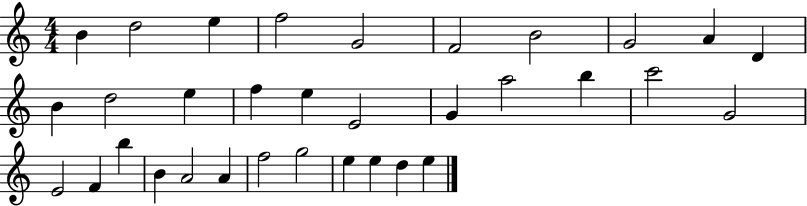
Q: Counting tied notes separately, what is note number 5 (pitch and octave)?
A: G4